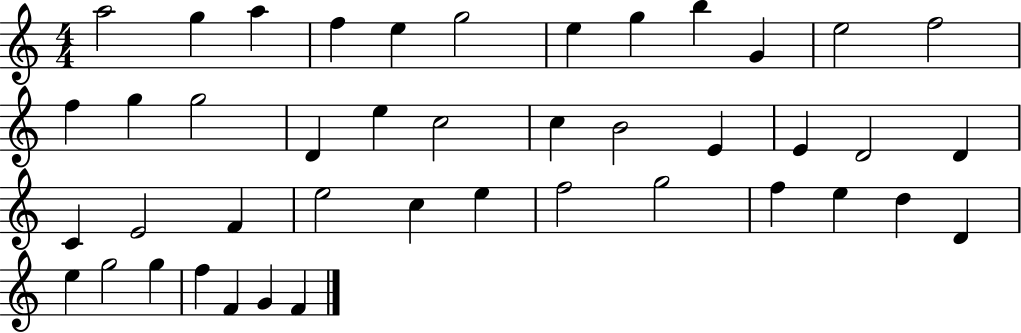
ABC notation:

X:1
T:
M:4/4
L:1/8
K:C
a4 g2 a2 | f2 e2 g4 | e2 g2 b2 G2 | e4 f4 |
f2 g2 g4 | D2 e2 c4 | c2 B4 E2 | E2 D4 D2 |
C2 E4 F2 | e4 c2 e2 | f4 g4 | f2 e2 d2 D2 |
e2 g4 g2 | f2 F2 G2 F2 |]